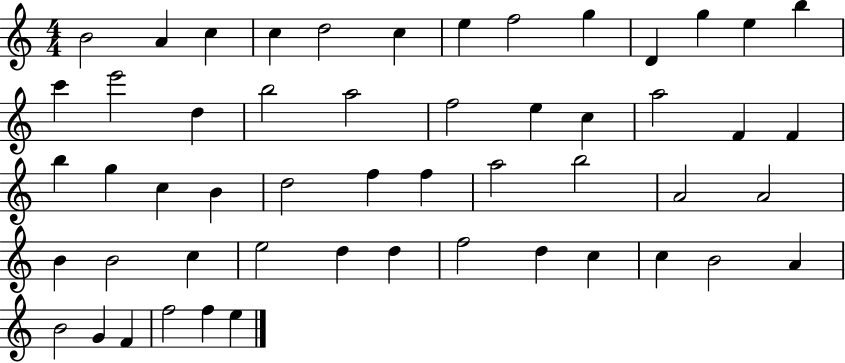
{
  \clef treble
  \numericTimeSignature
  \time 4/4
  \key c \major
  b'2 a'4 c''4 | c''4 d''2 c''4 | e''4 f''2 g''4 | d'4 g''4 e''4 b''4 | \break c'''4 e'''2 d''4 | b''2 a''2 | f''2 e''4 c''4 | a''2 f'4 f'4 | \break b''4 g''4 c''4 b'4 | d''2 f''4 f''4 | a''2 b''2 | a'2 a'2 | \break b'4 b'2 c''4 | e''2 d''4 d''4 | f''2 d''4 c''4 | c''4 b'2 a'4 | \break b'2 g'4 f'4 | f''2 f''4 e''4 | \bar "|."
}